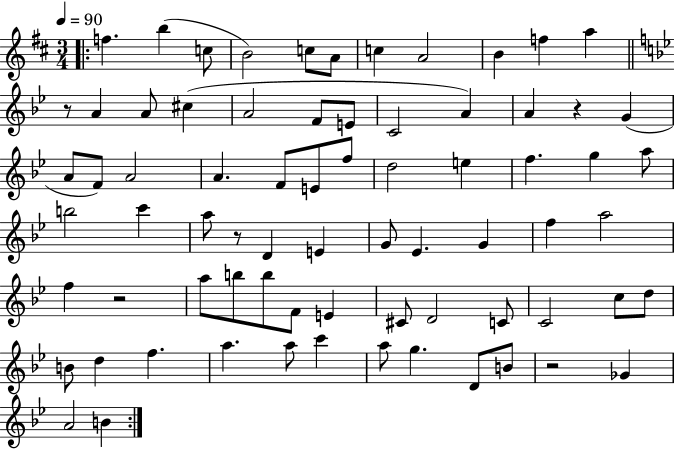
X:1
T:
M:3/4
L:1/8
Q:1/4=90
K:D
|: =f3 (b2 =c | B4) =c A | =c2 A4 | B2 =f2 a2 ||
K:Bb
z A2 A (^c2 | A4 F =E | C4 A2) | A2 z2 (G2 |
A F) A4 | A3 F =E f | d4 =e2 | f3 g2 a |
=b4 c'2 | a z D2 =E2 | G E3 G2 | f2 a4 |
f2 z4 | a =b =b F =E2 | ^C D4 =C | C4 c d |
=B d2 f3 | a3 a c'2 | a g3 D =B | z4 _G2 |
A4 =B2 :|